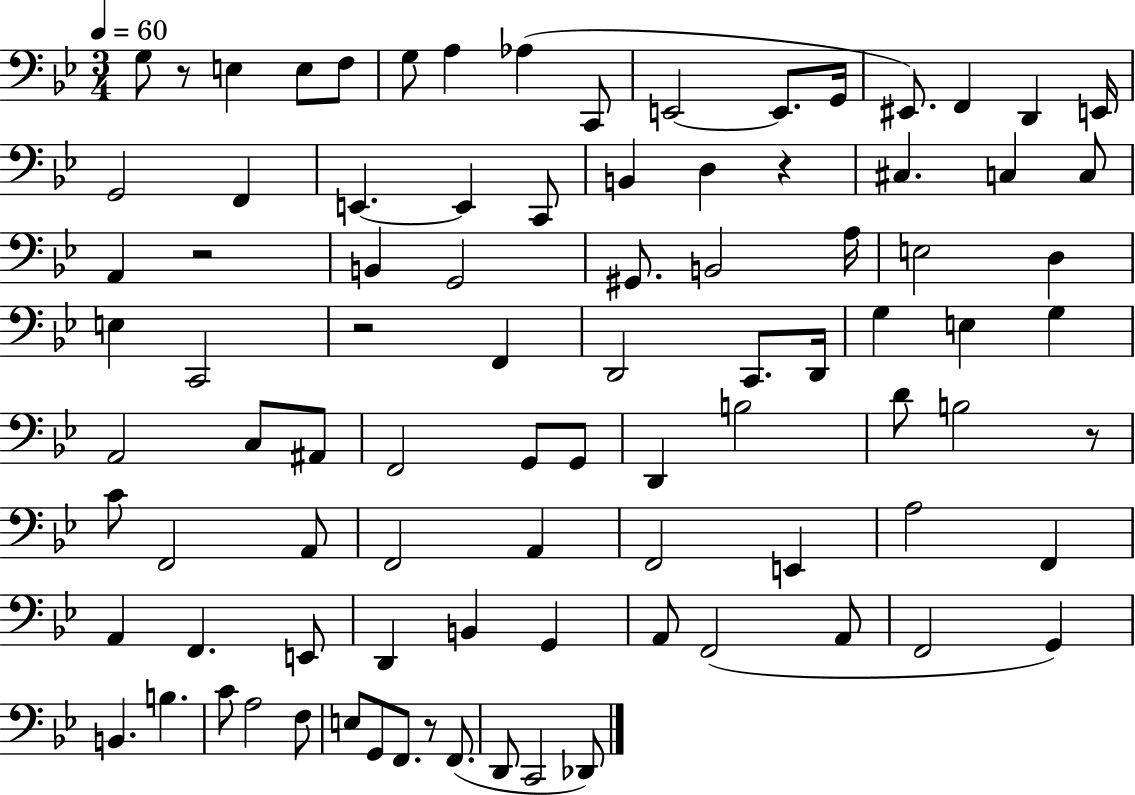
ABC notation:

X:1
T:
M:3/4
L:1/8
Q:1/4=60
K:Bb clef=bass
G, z =E,2 =E, F, | G, A,2 (_A,2 C,, | =E,,4- =E,,3/2 G,,/2 | ^E,,3/2) F,,2 D,,2 =E,,/2 |
G,,4 F,,2 | =E,,3- =E,,2 C,, | =B,,2 D,2 z2 | ^C,3 =C,2 =C, |
A,,2 z4 | =B,,2 G,,4 | ^G,,3/2 =B,,4 A,/2 | =E,4 D,2 |
=E,2 C,,4 | z4 F,,2 | D,,4 C,,3/2 D,,/2 | G,2 =E,2 G,2 |
A,,4 C, ^A,, | F,,4 G,, G,, | D,,2 =B,4 | D =B,4 z |
C F,,4 A,, | F,,4 A,,2 | F,,4 =E,,2 | A,4 F,,2 |
A,,2 F,,3 =E,, | D,,2 =B,,2 G,,2 | A,, (F,,4 A,, | F,,4 G,,2) |
=B,,3 =B,3 | C A,4 F, | =E, G,, F,,3/2 z (F,,3/2 | D,, C,,4 _D,,) |]